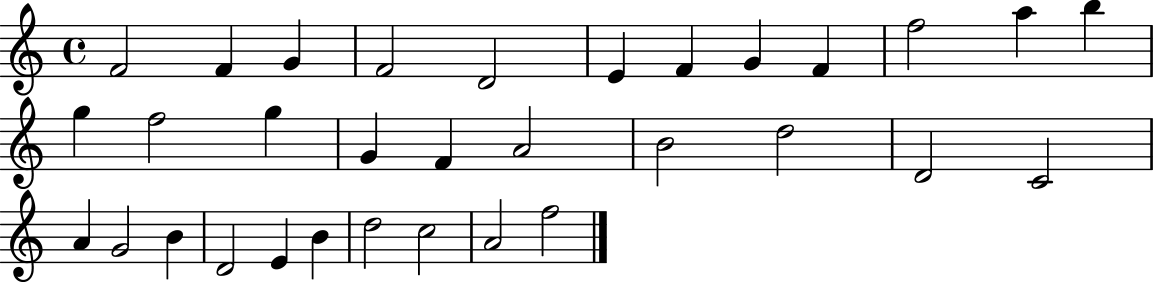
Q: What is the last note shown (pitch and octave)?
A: F5